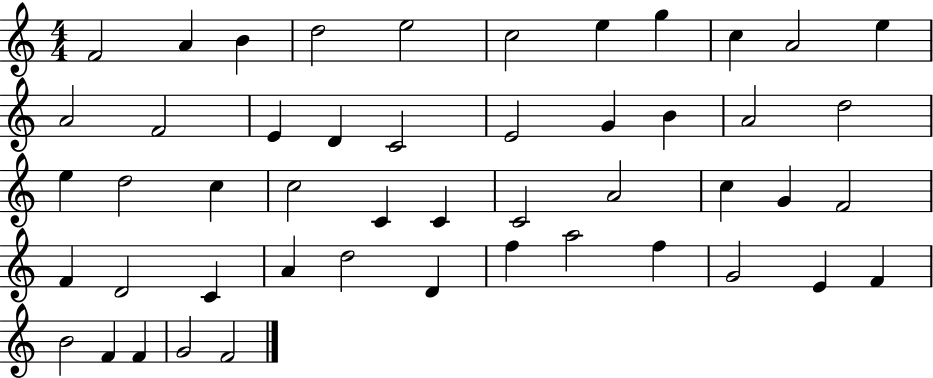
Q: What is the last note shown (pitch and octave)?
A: F4